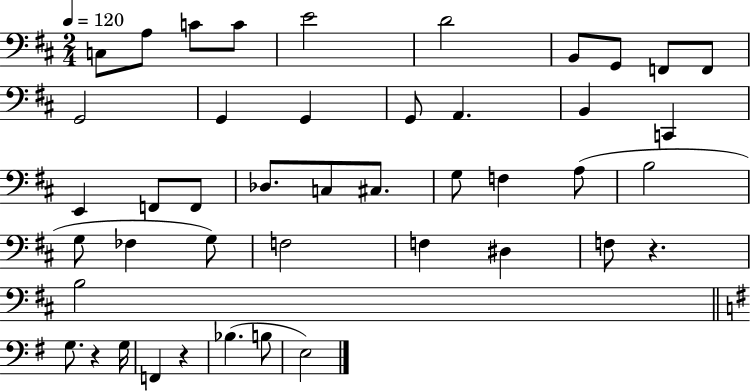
C3/e A3/e C4/e C4/e E4/h D4/h B2/e G2/e F2/e F2/e G2/h G2/q G2/q G2/e A2/q. B2/q C2/q E2/q F2/e F2/e Db3/e. C3/e C#3/e. G3/e F3/q A3/e B3/h G3/e Fb3/q G3/e F3/h F3/q D#3/q F3/e R/q. B3/h G3/e. R/q G3/s F2/q R/q Bb3/q. B3/e E3/h